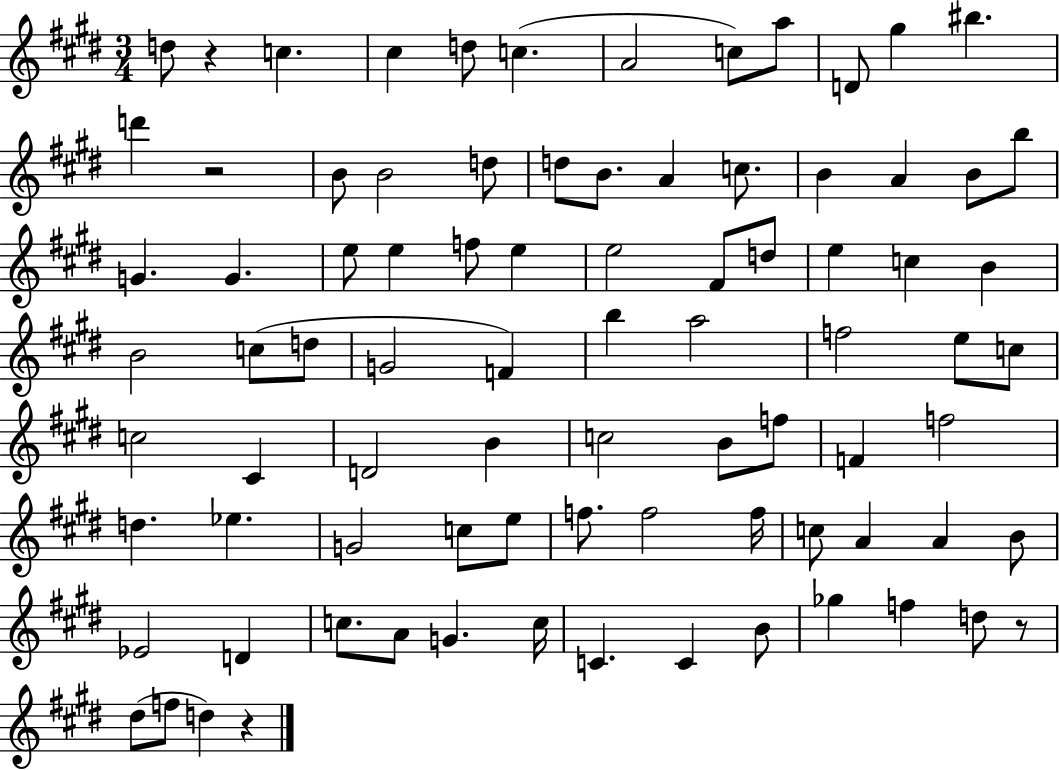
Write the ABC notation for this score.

X:1
T:
M:3/4
L:1/8
K:E
=d z2 =c3 | c2 =d (=c3 | A4 =c) a | =D g2 ^b3 |
=d'2 z4 | B B4 =d | =d B3/2 A2 =c3/2 | B2 A2 B b |
=G3 =G3 | e e2 =f e2 | e4 F =d | e2 =c2 B2 |
B4 (=c =d | =G4 =F2) | b2 a4 | =f4 e =c |
=c4 ^C2 | =D4 B2 | =c4 B =f | =F2 =f4 |
=d3 _e3 | =G4 =c e | =f3/2 =f4 =f/2 | =c A2 A2 B |
_E4 =D2 | =c3/2 A =G3 =c/2 | =C3 =C2 B | _g2 =f2 =d z |
(d =f =d2) z2 |]